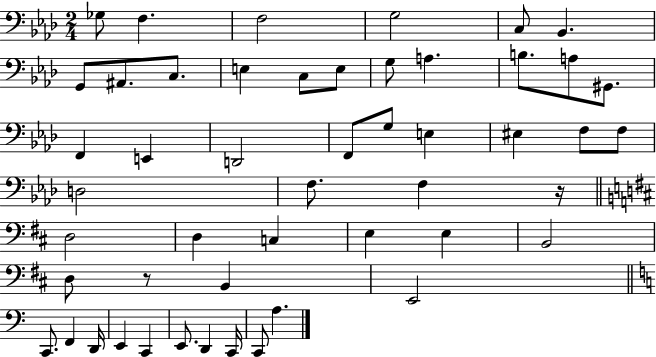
X:1
T:
M:2/4
L:1/8
K:Ab clef=bass
_G, F,3 | F,4 | G,4 | C, B,,3 |
G,, ^A,,3/2 C,3/2 | =E,2 C, =E, | G, =A,3 | =B,3/2 =A, ^G,,3/2 |
F,,2 =E,,2 | =D,,4 | F,, G, =E,2 | ^E,2 F, F, |
=D,4 | F,3/2 F,2 z/2 ||
K:Bm clef=bass
D,4 | D,2 =C,2 | E,2 E,2 | B,,4 |
D, z B,,2 | E,,4 ||
K:Am clef=bass
C,,3/2 F,,2 D,,/2 | E,,2 C,,2 | E,,3/2 D,,2 C,,/2 | C,, A,3 |]